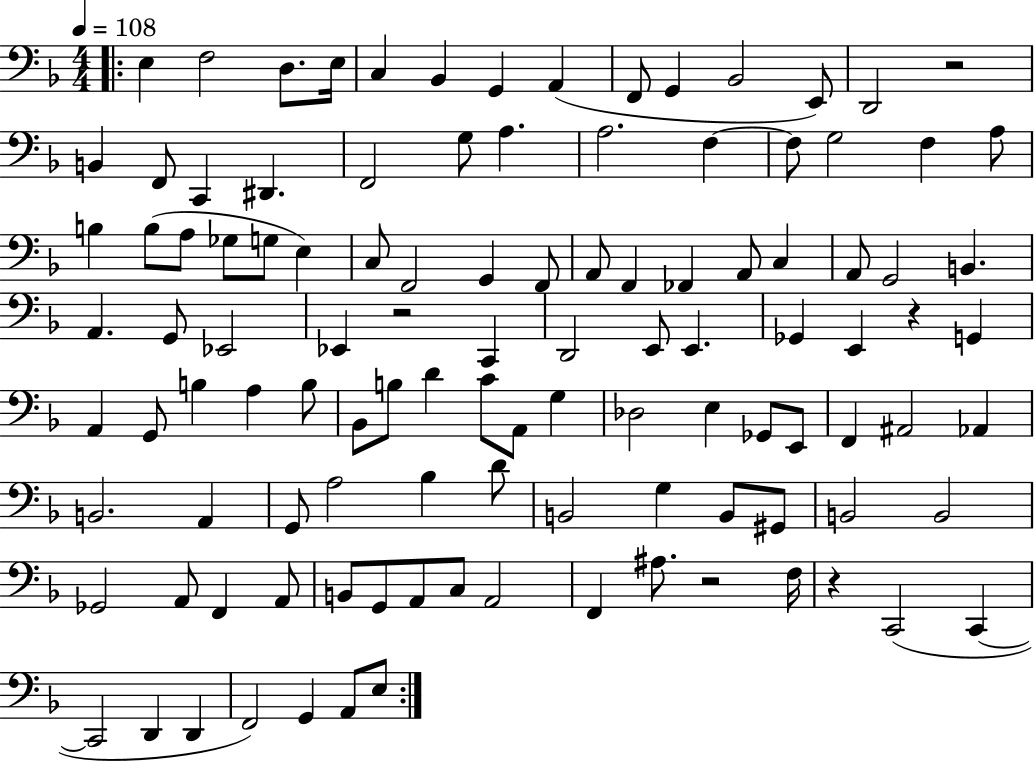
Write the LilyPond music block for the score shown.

{
  \clef bass
  \numericTimeSignature
  \time 4/4
  \key f \major
  \tempo 4 = 108
  \repeat volta 2 { \bar ".|:" e4 f2 d8. e16 | c4 bes,4 g,4 a,4( | f,8 g,4 bes,2 e,8) | d,2 r2 | \break b,4 f,8 c,4 dis,4. | f,2 g8 a4. | a2. f4~ | f8 g2 f4 a8 | \break b4 b8( a8 ges8 g8 e4) | c8 f,2 g,4 f,8 | a,8 f,4 fes,4 a,8 c4 | a,8 g,2 b,4. | \break a,4. g,8 ees,2 | ees,4 r2 c,4 | d,2 e,8 e,4. | ges,4 e,4 r4 g,4 | \break a,4 g,8 b4 a4 b8 | bes,8 b8 d'4 c'8 a,8 g4 | des2 e4 ges,8 e,8 | f,4 ais,2 aes,4 | \break b,2. a,4 | g,8 a2 bes4 d'8 | b,2 g4 b,8 gis,8 | b,2 b,2 | \break ges,2 a,8 f,4 a,8 | b,8 g,8 a,8 c8 a,2 | f,4 ais8. r2 f16 | r4 c,2( c,4~ | \break c,2 d,4 d,4 | f,2) g,4 a,8 e8 | }
}